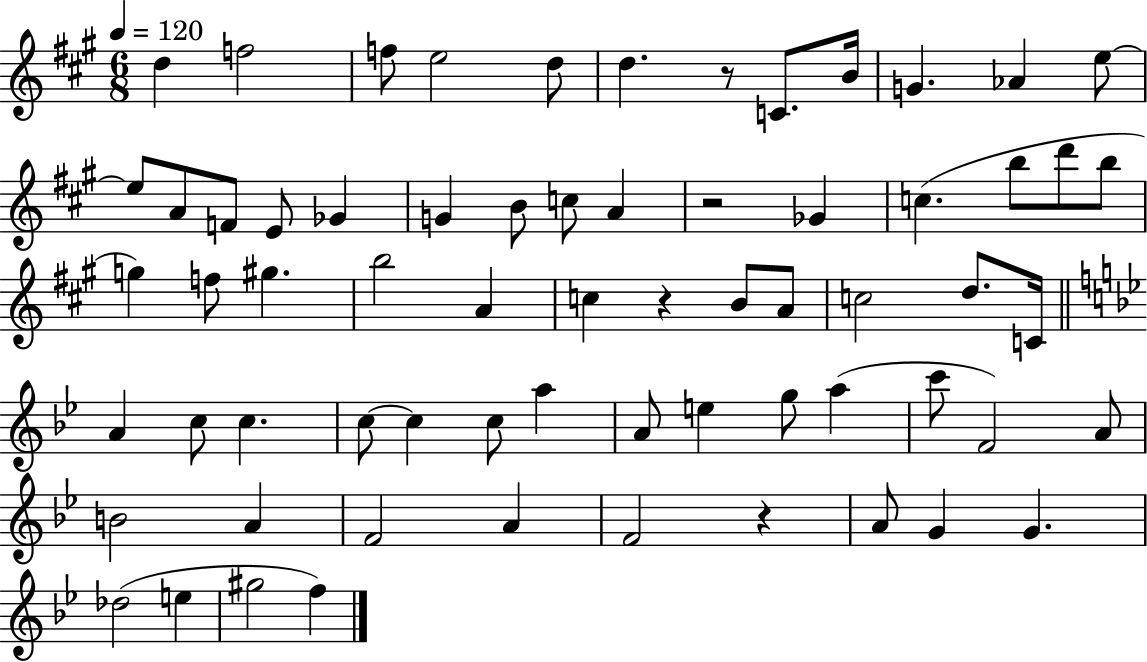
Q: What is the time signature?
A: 6/8